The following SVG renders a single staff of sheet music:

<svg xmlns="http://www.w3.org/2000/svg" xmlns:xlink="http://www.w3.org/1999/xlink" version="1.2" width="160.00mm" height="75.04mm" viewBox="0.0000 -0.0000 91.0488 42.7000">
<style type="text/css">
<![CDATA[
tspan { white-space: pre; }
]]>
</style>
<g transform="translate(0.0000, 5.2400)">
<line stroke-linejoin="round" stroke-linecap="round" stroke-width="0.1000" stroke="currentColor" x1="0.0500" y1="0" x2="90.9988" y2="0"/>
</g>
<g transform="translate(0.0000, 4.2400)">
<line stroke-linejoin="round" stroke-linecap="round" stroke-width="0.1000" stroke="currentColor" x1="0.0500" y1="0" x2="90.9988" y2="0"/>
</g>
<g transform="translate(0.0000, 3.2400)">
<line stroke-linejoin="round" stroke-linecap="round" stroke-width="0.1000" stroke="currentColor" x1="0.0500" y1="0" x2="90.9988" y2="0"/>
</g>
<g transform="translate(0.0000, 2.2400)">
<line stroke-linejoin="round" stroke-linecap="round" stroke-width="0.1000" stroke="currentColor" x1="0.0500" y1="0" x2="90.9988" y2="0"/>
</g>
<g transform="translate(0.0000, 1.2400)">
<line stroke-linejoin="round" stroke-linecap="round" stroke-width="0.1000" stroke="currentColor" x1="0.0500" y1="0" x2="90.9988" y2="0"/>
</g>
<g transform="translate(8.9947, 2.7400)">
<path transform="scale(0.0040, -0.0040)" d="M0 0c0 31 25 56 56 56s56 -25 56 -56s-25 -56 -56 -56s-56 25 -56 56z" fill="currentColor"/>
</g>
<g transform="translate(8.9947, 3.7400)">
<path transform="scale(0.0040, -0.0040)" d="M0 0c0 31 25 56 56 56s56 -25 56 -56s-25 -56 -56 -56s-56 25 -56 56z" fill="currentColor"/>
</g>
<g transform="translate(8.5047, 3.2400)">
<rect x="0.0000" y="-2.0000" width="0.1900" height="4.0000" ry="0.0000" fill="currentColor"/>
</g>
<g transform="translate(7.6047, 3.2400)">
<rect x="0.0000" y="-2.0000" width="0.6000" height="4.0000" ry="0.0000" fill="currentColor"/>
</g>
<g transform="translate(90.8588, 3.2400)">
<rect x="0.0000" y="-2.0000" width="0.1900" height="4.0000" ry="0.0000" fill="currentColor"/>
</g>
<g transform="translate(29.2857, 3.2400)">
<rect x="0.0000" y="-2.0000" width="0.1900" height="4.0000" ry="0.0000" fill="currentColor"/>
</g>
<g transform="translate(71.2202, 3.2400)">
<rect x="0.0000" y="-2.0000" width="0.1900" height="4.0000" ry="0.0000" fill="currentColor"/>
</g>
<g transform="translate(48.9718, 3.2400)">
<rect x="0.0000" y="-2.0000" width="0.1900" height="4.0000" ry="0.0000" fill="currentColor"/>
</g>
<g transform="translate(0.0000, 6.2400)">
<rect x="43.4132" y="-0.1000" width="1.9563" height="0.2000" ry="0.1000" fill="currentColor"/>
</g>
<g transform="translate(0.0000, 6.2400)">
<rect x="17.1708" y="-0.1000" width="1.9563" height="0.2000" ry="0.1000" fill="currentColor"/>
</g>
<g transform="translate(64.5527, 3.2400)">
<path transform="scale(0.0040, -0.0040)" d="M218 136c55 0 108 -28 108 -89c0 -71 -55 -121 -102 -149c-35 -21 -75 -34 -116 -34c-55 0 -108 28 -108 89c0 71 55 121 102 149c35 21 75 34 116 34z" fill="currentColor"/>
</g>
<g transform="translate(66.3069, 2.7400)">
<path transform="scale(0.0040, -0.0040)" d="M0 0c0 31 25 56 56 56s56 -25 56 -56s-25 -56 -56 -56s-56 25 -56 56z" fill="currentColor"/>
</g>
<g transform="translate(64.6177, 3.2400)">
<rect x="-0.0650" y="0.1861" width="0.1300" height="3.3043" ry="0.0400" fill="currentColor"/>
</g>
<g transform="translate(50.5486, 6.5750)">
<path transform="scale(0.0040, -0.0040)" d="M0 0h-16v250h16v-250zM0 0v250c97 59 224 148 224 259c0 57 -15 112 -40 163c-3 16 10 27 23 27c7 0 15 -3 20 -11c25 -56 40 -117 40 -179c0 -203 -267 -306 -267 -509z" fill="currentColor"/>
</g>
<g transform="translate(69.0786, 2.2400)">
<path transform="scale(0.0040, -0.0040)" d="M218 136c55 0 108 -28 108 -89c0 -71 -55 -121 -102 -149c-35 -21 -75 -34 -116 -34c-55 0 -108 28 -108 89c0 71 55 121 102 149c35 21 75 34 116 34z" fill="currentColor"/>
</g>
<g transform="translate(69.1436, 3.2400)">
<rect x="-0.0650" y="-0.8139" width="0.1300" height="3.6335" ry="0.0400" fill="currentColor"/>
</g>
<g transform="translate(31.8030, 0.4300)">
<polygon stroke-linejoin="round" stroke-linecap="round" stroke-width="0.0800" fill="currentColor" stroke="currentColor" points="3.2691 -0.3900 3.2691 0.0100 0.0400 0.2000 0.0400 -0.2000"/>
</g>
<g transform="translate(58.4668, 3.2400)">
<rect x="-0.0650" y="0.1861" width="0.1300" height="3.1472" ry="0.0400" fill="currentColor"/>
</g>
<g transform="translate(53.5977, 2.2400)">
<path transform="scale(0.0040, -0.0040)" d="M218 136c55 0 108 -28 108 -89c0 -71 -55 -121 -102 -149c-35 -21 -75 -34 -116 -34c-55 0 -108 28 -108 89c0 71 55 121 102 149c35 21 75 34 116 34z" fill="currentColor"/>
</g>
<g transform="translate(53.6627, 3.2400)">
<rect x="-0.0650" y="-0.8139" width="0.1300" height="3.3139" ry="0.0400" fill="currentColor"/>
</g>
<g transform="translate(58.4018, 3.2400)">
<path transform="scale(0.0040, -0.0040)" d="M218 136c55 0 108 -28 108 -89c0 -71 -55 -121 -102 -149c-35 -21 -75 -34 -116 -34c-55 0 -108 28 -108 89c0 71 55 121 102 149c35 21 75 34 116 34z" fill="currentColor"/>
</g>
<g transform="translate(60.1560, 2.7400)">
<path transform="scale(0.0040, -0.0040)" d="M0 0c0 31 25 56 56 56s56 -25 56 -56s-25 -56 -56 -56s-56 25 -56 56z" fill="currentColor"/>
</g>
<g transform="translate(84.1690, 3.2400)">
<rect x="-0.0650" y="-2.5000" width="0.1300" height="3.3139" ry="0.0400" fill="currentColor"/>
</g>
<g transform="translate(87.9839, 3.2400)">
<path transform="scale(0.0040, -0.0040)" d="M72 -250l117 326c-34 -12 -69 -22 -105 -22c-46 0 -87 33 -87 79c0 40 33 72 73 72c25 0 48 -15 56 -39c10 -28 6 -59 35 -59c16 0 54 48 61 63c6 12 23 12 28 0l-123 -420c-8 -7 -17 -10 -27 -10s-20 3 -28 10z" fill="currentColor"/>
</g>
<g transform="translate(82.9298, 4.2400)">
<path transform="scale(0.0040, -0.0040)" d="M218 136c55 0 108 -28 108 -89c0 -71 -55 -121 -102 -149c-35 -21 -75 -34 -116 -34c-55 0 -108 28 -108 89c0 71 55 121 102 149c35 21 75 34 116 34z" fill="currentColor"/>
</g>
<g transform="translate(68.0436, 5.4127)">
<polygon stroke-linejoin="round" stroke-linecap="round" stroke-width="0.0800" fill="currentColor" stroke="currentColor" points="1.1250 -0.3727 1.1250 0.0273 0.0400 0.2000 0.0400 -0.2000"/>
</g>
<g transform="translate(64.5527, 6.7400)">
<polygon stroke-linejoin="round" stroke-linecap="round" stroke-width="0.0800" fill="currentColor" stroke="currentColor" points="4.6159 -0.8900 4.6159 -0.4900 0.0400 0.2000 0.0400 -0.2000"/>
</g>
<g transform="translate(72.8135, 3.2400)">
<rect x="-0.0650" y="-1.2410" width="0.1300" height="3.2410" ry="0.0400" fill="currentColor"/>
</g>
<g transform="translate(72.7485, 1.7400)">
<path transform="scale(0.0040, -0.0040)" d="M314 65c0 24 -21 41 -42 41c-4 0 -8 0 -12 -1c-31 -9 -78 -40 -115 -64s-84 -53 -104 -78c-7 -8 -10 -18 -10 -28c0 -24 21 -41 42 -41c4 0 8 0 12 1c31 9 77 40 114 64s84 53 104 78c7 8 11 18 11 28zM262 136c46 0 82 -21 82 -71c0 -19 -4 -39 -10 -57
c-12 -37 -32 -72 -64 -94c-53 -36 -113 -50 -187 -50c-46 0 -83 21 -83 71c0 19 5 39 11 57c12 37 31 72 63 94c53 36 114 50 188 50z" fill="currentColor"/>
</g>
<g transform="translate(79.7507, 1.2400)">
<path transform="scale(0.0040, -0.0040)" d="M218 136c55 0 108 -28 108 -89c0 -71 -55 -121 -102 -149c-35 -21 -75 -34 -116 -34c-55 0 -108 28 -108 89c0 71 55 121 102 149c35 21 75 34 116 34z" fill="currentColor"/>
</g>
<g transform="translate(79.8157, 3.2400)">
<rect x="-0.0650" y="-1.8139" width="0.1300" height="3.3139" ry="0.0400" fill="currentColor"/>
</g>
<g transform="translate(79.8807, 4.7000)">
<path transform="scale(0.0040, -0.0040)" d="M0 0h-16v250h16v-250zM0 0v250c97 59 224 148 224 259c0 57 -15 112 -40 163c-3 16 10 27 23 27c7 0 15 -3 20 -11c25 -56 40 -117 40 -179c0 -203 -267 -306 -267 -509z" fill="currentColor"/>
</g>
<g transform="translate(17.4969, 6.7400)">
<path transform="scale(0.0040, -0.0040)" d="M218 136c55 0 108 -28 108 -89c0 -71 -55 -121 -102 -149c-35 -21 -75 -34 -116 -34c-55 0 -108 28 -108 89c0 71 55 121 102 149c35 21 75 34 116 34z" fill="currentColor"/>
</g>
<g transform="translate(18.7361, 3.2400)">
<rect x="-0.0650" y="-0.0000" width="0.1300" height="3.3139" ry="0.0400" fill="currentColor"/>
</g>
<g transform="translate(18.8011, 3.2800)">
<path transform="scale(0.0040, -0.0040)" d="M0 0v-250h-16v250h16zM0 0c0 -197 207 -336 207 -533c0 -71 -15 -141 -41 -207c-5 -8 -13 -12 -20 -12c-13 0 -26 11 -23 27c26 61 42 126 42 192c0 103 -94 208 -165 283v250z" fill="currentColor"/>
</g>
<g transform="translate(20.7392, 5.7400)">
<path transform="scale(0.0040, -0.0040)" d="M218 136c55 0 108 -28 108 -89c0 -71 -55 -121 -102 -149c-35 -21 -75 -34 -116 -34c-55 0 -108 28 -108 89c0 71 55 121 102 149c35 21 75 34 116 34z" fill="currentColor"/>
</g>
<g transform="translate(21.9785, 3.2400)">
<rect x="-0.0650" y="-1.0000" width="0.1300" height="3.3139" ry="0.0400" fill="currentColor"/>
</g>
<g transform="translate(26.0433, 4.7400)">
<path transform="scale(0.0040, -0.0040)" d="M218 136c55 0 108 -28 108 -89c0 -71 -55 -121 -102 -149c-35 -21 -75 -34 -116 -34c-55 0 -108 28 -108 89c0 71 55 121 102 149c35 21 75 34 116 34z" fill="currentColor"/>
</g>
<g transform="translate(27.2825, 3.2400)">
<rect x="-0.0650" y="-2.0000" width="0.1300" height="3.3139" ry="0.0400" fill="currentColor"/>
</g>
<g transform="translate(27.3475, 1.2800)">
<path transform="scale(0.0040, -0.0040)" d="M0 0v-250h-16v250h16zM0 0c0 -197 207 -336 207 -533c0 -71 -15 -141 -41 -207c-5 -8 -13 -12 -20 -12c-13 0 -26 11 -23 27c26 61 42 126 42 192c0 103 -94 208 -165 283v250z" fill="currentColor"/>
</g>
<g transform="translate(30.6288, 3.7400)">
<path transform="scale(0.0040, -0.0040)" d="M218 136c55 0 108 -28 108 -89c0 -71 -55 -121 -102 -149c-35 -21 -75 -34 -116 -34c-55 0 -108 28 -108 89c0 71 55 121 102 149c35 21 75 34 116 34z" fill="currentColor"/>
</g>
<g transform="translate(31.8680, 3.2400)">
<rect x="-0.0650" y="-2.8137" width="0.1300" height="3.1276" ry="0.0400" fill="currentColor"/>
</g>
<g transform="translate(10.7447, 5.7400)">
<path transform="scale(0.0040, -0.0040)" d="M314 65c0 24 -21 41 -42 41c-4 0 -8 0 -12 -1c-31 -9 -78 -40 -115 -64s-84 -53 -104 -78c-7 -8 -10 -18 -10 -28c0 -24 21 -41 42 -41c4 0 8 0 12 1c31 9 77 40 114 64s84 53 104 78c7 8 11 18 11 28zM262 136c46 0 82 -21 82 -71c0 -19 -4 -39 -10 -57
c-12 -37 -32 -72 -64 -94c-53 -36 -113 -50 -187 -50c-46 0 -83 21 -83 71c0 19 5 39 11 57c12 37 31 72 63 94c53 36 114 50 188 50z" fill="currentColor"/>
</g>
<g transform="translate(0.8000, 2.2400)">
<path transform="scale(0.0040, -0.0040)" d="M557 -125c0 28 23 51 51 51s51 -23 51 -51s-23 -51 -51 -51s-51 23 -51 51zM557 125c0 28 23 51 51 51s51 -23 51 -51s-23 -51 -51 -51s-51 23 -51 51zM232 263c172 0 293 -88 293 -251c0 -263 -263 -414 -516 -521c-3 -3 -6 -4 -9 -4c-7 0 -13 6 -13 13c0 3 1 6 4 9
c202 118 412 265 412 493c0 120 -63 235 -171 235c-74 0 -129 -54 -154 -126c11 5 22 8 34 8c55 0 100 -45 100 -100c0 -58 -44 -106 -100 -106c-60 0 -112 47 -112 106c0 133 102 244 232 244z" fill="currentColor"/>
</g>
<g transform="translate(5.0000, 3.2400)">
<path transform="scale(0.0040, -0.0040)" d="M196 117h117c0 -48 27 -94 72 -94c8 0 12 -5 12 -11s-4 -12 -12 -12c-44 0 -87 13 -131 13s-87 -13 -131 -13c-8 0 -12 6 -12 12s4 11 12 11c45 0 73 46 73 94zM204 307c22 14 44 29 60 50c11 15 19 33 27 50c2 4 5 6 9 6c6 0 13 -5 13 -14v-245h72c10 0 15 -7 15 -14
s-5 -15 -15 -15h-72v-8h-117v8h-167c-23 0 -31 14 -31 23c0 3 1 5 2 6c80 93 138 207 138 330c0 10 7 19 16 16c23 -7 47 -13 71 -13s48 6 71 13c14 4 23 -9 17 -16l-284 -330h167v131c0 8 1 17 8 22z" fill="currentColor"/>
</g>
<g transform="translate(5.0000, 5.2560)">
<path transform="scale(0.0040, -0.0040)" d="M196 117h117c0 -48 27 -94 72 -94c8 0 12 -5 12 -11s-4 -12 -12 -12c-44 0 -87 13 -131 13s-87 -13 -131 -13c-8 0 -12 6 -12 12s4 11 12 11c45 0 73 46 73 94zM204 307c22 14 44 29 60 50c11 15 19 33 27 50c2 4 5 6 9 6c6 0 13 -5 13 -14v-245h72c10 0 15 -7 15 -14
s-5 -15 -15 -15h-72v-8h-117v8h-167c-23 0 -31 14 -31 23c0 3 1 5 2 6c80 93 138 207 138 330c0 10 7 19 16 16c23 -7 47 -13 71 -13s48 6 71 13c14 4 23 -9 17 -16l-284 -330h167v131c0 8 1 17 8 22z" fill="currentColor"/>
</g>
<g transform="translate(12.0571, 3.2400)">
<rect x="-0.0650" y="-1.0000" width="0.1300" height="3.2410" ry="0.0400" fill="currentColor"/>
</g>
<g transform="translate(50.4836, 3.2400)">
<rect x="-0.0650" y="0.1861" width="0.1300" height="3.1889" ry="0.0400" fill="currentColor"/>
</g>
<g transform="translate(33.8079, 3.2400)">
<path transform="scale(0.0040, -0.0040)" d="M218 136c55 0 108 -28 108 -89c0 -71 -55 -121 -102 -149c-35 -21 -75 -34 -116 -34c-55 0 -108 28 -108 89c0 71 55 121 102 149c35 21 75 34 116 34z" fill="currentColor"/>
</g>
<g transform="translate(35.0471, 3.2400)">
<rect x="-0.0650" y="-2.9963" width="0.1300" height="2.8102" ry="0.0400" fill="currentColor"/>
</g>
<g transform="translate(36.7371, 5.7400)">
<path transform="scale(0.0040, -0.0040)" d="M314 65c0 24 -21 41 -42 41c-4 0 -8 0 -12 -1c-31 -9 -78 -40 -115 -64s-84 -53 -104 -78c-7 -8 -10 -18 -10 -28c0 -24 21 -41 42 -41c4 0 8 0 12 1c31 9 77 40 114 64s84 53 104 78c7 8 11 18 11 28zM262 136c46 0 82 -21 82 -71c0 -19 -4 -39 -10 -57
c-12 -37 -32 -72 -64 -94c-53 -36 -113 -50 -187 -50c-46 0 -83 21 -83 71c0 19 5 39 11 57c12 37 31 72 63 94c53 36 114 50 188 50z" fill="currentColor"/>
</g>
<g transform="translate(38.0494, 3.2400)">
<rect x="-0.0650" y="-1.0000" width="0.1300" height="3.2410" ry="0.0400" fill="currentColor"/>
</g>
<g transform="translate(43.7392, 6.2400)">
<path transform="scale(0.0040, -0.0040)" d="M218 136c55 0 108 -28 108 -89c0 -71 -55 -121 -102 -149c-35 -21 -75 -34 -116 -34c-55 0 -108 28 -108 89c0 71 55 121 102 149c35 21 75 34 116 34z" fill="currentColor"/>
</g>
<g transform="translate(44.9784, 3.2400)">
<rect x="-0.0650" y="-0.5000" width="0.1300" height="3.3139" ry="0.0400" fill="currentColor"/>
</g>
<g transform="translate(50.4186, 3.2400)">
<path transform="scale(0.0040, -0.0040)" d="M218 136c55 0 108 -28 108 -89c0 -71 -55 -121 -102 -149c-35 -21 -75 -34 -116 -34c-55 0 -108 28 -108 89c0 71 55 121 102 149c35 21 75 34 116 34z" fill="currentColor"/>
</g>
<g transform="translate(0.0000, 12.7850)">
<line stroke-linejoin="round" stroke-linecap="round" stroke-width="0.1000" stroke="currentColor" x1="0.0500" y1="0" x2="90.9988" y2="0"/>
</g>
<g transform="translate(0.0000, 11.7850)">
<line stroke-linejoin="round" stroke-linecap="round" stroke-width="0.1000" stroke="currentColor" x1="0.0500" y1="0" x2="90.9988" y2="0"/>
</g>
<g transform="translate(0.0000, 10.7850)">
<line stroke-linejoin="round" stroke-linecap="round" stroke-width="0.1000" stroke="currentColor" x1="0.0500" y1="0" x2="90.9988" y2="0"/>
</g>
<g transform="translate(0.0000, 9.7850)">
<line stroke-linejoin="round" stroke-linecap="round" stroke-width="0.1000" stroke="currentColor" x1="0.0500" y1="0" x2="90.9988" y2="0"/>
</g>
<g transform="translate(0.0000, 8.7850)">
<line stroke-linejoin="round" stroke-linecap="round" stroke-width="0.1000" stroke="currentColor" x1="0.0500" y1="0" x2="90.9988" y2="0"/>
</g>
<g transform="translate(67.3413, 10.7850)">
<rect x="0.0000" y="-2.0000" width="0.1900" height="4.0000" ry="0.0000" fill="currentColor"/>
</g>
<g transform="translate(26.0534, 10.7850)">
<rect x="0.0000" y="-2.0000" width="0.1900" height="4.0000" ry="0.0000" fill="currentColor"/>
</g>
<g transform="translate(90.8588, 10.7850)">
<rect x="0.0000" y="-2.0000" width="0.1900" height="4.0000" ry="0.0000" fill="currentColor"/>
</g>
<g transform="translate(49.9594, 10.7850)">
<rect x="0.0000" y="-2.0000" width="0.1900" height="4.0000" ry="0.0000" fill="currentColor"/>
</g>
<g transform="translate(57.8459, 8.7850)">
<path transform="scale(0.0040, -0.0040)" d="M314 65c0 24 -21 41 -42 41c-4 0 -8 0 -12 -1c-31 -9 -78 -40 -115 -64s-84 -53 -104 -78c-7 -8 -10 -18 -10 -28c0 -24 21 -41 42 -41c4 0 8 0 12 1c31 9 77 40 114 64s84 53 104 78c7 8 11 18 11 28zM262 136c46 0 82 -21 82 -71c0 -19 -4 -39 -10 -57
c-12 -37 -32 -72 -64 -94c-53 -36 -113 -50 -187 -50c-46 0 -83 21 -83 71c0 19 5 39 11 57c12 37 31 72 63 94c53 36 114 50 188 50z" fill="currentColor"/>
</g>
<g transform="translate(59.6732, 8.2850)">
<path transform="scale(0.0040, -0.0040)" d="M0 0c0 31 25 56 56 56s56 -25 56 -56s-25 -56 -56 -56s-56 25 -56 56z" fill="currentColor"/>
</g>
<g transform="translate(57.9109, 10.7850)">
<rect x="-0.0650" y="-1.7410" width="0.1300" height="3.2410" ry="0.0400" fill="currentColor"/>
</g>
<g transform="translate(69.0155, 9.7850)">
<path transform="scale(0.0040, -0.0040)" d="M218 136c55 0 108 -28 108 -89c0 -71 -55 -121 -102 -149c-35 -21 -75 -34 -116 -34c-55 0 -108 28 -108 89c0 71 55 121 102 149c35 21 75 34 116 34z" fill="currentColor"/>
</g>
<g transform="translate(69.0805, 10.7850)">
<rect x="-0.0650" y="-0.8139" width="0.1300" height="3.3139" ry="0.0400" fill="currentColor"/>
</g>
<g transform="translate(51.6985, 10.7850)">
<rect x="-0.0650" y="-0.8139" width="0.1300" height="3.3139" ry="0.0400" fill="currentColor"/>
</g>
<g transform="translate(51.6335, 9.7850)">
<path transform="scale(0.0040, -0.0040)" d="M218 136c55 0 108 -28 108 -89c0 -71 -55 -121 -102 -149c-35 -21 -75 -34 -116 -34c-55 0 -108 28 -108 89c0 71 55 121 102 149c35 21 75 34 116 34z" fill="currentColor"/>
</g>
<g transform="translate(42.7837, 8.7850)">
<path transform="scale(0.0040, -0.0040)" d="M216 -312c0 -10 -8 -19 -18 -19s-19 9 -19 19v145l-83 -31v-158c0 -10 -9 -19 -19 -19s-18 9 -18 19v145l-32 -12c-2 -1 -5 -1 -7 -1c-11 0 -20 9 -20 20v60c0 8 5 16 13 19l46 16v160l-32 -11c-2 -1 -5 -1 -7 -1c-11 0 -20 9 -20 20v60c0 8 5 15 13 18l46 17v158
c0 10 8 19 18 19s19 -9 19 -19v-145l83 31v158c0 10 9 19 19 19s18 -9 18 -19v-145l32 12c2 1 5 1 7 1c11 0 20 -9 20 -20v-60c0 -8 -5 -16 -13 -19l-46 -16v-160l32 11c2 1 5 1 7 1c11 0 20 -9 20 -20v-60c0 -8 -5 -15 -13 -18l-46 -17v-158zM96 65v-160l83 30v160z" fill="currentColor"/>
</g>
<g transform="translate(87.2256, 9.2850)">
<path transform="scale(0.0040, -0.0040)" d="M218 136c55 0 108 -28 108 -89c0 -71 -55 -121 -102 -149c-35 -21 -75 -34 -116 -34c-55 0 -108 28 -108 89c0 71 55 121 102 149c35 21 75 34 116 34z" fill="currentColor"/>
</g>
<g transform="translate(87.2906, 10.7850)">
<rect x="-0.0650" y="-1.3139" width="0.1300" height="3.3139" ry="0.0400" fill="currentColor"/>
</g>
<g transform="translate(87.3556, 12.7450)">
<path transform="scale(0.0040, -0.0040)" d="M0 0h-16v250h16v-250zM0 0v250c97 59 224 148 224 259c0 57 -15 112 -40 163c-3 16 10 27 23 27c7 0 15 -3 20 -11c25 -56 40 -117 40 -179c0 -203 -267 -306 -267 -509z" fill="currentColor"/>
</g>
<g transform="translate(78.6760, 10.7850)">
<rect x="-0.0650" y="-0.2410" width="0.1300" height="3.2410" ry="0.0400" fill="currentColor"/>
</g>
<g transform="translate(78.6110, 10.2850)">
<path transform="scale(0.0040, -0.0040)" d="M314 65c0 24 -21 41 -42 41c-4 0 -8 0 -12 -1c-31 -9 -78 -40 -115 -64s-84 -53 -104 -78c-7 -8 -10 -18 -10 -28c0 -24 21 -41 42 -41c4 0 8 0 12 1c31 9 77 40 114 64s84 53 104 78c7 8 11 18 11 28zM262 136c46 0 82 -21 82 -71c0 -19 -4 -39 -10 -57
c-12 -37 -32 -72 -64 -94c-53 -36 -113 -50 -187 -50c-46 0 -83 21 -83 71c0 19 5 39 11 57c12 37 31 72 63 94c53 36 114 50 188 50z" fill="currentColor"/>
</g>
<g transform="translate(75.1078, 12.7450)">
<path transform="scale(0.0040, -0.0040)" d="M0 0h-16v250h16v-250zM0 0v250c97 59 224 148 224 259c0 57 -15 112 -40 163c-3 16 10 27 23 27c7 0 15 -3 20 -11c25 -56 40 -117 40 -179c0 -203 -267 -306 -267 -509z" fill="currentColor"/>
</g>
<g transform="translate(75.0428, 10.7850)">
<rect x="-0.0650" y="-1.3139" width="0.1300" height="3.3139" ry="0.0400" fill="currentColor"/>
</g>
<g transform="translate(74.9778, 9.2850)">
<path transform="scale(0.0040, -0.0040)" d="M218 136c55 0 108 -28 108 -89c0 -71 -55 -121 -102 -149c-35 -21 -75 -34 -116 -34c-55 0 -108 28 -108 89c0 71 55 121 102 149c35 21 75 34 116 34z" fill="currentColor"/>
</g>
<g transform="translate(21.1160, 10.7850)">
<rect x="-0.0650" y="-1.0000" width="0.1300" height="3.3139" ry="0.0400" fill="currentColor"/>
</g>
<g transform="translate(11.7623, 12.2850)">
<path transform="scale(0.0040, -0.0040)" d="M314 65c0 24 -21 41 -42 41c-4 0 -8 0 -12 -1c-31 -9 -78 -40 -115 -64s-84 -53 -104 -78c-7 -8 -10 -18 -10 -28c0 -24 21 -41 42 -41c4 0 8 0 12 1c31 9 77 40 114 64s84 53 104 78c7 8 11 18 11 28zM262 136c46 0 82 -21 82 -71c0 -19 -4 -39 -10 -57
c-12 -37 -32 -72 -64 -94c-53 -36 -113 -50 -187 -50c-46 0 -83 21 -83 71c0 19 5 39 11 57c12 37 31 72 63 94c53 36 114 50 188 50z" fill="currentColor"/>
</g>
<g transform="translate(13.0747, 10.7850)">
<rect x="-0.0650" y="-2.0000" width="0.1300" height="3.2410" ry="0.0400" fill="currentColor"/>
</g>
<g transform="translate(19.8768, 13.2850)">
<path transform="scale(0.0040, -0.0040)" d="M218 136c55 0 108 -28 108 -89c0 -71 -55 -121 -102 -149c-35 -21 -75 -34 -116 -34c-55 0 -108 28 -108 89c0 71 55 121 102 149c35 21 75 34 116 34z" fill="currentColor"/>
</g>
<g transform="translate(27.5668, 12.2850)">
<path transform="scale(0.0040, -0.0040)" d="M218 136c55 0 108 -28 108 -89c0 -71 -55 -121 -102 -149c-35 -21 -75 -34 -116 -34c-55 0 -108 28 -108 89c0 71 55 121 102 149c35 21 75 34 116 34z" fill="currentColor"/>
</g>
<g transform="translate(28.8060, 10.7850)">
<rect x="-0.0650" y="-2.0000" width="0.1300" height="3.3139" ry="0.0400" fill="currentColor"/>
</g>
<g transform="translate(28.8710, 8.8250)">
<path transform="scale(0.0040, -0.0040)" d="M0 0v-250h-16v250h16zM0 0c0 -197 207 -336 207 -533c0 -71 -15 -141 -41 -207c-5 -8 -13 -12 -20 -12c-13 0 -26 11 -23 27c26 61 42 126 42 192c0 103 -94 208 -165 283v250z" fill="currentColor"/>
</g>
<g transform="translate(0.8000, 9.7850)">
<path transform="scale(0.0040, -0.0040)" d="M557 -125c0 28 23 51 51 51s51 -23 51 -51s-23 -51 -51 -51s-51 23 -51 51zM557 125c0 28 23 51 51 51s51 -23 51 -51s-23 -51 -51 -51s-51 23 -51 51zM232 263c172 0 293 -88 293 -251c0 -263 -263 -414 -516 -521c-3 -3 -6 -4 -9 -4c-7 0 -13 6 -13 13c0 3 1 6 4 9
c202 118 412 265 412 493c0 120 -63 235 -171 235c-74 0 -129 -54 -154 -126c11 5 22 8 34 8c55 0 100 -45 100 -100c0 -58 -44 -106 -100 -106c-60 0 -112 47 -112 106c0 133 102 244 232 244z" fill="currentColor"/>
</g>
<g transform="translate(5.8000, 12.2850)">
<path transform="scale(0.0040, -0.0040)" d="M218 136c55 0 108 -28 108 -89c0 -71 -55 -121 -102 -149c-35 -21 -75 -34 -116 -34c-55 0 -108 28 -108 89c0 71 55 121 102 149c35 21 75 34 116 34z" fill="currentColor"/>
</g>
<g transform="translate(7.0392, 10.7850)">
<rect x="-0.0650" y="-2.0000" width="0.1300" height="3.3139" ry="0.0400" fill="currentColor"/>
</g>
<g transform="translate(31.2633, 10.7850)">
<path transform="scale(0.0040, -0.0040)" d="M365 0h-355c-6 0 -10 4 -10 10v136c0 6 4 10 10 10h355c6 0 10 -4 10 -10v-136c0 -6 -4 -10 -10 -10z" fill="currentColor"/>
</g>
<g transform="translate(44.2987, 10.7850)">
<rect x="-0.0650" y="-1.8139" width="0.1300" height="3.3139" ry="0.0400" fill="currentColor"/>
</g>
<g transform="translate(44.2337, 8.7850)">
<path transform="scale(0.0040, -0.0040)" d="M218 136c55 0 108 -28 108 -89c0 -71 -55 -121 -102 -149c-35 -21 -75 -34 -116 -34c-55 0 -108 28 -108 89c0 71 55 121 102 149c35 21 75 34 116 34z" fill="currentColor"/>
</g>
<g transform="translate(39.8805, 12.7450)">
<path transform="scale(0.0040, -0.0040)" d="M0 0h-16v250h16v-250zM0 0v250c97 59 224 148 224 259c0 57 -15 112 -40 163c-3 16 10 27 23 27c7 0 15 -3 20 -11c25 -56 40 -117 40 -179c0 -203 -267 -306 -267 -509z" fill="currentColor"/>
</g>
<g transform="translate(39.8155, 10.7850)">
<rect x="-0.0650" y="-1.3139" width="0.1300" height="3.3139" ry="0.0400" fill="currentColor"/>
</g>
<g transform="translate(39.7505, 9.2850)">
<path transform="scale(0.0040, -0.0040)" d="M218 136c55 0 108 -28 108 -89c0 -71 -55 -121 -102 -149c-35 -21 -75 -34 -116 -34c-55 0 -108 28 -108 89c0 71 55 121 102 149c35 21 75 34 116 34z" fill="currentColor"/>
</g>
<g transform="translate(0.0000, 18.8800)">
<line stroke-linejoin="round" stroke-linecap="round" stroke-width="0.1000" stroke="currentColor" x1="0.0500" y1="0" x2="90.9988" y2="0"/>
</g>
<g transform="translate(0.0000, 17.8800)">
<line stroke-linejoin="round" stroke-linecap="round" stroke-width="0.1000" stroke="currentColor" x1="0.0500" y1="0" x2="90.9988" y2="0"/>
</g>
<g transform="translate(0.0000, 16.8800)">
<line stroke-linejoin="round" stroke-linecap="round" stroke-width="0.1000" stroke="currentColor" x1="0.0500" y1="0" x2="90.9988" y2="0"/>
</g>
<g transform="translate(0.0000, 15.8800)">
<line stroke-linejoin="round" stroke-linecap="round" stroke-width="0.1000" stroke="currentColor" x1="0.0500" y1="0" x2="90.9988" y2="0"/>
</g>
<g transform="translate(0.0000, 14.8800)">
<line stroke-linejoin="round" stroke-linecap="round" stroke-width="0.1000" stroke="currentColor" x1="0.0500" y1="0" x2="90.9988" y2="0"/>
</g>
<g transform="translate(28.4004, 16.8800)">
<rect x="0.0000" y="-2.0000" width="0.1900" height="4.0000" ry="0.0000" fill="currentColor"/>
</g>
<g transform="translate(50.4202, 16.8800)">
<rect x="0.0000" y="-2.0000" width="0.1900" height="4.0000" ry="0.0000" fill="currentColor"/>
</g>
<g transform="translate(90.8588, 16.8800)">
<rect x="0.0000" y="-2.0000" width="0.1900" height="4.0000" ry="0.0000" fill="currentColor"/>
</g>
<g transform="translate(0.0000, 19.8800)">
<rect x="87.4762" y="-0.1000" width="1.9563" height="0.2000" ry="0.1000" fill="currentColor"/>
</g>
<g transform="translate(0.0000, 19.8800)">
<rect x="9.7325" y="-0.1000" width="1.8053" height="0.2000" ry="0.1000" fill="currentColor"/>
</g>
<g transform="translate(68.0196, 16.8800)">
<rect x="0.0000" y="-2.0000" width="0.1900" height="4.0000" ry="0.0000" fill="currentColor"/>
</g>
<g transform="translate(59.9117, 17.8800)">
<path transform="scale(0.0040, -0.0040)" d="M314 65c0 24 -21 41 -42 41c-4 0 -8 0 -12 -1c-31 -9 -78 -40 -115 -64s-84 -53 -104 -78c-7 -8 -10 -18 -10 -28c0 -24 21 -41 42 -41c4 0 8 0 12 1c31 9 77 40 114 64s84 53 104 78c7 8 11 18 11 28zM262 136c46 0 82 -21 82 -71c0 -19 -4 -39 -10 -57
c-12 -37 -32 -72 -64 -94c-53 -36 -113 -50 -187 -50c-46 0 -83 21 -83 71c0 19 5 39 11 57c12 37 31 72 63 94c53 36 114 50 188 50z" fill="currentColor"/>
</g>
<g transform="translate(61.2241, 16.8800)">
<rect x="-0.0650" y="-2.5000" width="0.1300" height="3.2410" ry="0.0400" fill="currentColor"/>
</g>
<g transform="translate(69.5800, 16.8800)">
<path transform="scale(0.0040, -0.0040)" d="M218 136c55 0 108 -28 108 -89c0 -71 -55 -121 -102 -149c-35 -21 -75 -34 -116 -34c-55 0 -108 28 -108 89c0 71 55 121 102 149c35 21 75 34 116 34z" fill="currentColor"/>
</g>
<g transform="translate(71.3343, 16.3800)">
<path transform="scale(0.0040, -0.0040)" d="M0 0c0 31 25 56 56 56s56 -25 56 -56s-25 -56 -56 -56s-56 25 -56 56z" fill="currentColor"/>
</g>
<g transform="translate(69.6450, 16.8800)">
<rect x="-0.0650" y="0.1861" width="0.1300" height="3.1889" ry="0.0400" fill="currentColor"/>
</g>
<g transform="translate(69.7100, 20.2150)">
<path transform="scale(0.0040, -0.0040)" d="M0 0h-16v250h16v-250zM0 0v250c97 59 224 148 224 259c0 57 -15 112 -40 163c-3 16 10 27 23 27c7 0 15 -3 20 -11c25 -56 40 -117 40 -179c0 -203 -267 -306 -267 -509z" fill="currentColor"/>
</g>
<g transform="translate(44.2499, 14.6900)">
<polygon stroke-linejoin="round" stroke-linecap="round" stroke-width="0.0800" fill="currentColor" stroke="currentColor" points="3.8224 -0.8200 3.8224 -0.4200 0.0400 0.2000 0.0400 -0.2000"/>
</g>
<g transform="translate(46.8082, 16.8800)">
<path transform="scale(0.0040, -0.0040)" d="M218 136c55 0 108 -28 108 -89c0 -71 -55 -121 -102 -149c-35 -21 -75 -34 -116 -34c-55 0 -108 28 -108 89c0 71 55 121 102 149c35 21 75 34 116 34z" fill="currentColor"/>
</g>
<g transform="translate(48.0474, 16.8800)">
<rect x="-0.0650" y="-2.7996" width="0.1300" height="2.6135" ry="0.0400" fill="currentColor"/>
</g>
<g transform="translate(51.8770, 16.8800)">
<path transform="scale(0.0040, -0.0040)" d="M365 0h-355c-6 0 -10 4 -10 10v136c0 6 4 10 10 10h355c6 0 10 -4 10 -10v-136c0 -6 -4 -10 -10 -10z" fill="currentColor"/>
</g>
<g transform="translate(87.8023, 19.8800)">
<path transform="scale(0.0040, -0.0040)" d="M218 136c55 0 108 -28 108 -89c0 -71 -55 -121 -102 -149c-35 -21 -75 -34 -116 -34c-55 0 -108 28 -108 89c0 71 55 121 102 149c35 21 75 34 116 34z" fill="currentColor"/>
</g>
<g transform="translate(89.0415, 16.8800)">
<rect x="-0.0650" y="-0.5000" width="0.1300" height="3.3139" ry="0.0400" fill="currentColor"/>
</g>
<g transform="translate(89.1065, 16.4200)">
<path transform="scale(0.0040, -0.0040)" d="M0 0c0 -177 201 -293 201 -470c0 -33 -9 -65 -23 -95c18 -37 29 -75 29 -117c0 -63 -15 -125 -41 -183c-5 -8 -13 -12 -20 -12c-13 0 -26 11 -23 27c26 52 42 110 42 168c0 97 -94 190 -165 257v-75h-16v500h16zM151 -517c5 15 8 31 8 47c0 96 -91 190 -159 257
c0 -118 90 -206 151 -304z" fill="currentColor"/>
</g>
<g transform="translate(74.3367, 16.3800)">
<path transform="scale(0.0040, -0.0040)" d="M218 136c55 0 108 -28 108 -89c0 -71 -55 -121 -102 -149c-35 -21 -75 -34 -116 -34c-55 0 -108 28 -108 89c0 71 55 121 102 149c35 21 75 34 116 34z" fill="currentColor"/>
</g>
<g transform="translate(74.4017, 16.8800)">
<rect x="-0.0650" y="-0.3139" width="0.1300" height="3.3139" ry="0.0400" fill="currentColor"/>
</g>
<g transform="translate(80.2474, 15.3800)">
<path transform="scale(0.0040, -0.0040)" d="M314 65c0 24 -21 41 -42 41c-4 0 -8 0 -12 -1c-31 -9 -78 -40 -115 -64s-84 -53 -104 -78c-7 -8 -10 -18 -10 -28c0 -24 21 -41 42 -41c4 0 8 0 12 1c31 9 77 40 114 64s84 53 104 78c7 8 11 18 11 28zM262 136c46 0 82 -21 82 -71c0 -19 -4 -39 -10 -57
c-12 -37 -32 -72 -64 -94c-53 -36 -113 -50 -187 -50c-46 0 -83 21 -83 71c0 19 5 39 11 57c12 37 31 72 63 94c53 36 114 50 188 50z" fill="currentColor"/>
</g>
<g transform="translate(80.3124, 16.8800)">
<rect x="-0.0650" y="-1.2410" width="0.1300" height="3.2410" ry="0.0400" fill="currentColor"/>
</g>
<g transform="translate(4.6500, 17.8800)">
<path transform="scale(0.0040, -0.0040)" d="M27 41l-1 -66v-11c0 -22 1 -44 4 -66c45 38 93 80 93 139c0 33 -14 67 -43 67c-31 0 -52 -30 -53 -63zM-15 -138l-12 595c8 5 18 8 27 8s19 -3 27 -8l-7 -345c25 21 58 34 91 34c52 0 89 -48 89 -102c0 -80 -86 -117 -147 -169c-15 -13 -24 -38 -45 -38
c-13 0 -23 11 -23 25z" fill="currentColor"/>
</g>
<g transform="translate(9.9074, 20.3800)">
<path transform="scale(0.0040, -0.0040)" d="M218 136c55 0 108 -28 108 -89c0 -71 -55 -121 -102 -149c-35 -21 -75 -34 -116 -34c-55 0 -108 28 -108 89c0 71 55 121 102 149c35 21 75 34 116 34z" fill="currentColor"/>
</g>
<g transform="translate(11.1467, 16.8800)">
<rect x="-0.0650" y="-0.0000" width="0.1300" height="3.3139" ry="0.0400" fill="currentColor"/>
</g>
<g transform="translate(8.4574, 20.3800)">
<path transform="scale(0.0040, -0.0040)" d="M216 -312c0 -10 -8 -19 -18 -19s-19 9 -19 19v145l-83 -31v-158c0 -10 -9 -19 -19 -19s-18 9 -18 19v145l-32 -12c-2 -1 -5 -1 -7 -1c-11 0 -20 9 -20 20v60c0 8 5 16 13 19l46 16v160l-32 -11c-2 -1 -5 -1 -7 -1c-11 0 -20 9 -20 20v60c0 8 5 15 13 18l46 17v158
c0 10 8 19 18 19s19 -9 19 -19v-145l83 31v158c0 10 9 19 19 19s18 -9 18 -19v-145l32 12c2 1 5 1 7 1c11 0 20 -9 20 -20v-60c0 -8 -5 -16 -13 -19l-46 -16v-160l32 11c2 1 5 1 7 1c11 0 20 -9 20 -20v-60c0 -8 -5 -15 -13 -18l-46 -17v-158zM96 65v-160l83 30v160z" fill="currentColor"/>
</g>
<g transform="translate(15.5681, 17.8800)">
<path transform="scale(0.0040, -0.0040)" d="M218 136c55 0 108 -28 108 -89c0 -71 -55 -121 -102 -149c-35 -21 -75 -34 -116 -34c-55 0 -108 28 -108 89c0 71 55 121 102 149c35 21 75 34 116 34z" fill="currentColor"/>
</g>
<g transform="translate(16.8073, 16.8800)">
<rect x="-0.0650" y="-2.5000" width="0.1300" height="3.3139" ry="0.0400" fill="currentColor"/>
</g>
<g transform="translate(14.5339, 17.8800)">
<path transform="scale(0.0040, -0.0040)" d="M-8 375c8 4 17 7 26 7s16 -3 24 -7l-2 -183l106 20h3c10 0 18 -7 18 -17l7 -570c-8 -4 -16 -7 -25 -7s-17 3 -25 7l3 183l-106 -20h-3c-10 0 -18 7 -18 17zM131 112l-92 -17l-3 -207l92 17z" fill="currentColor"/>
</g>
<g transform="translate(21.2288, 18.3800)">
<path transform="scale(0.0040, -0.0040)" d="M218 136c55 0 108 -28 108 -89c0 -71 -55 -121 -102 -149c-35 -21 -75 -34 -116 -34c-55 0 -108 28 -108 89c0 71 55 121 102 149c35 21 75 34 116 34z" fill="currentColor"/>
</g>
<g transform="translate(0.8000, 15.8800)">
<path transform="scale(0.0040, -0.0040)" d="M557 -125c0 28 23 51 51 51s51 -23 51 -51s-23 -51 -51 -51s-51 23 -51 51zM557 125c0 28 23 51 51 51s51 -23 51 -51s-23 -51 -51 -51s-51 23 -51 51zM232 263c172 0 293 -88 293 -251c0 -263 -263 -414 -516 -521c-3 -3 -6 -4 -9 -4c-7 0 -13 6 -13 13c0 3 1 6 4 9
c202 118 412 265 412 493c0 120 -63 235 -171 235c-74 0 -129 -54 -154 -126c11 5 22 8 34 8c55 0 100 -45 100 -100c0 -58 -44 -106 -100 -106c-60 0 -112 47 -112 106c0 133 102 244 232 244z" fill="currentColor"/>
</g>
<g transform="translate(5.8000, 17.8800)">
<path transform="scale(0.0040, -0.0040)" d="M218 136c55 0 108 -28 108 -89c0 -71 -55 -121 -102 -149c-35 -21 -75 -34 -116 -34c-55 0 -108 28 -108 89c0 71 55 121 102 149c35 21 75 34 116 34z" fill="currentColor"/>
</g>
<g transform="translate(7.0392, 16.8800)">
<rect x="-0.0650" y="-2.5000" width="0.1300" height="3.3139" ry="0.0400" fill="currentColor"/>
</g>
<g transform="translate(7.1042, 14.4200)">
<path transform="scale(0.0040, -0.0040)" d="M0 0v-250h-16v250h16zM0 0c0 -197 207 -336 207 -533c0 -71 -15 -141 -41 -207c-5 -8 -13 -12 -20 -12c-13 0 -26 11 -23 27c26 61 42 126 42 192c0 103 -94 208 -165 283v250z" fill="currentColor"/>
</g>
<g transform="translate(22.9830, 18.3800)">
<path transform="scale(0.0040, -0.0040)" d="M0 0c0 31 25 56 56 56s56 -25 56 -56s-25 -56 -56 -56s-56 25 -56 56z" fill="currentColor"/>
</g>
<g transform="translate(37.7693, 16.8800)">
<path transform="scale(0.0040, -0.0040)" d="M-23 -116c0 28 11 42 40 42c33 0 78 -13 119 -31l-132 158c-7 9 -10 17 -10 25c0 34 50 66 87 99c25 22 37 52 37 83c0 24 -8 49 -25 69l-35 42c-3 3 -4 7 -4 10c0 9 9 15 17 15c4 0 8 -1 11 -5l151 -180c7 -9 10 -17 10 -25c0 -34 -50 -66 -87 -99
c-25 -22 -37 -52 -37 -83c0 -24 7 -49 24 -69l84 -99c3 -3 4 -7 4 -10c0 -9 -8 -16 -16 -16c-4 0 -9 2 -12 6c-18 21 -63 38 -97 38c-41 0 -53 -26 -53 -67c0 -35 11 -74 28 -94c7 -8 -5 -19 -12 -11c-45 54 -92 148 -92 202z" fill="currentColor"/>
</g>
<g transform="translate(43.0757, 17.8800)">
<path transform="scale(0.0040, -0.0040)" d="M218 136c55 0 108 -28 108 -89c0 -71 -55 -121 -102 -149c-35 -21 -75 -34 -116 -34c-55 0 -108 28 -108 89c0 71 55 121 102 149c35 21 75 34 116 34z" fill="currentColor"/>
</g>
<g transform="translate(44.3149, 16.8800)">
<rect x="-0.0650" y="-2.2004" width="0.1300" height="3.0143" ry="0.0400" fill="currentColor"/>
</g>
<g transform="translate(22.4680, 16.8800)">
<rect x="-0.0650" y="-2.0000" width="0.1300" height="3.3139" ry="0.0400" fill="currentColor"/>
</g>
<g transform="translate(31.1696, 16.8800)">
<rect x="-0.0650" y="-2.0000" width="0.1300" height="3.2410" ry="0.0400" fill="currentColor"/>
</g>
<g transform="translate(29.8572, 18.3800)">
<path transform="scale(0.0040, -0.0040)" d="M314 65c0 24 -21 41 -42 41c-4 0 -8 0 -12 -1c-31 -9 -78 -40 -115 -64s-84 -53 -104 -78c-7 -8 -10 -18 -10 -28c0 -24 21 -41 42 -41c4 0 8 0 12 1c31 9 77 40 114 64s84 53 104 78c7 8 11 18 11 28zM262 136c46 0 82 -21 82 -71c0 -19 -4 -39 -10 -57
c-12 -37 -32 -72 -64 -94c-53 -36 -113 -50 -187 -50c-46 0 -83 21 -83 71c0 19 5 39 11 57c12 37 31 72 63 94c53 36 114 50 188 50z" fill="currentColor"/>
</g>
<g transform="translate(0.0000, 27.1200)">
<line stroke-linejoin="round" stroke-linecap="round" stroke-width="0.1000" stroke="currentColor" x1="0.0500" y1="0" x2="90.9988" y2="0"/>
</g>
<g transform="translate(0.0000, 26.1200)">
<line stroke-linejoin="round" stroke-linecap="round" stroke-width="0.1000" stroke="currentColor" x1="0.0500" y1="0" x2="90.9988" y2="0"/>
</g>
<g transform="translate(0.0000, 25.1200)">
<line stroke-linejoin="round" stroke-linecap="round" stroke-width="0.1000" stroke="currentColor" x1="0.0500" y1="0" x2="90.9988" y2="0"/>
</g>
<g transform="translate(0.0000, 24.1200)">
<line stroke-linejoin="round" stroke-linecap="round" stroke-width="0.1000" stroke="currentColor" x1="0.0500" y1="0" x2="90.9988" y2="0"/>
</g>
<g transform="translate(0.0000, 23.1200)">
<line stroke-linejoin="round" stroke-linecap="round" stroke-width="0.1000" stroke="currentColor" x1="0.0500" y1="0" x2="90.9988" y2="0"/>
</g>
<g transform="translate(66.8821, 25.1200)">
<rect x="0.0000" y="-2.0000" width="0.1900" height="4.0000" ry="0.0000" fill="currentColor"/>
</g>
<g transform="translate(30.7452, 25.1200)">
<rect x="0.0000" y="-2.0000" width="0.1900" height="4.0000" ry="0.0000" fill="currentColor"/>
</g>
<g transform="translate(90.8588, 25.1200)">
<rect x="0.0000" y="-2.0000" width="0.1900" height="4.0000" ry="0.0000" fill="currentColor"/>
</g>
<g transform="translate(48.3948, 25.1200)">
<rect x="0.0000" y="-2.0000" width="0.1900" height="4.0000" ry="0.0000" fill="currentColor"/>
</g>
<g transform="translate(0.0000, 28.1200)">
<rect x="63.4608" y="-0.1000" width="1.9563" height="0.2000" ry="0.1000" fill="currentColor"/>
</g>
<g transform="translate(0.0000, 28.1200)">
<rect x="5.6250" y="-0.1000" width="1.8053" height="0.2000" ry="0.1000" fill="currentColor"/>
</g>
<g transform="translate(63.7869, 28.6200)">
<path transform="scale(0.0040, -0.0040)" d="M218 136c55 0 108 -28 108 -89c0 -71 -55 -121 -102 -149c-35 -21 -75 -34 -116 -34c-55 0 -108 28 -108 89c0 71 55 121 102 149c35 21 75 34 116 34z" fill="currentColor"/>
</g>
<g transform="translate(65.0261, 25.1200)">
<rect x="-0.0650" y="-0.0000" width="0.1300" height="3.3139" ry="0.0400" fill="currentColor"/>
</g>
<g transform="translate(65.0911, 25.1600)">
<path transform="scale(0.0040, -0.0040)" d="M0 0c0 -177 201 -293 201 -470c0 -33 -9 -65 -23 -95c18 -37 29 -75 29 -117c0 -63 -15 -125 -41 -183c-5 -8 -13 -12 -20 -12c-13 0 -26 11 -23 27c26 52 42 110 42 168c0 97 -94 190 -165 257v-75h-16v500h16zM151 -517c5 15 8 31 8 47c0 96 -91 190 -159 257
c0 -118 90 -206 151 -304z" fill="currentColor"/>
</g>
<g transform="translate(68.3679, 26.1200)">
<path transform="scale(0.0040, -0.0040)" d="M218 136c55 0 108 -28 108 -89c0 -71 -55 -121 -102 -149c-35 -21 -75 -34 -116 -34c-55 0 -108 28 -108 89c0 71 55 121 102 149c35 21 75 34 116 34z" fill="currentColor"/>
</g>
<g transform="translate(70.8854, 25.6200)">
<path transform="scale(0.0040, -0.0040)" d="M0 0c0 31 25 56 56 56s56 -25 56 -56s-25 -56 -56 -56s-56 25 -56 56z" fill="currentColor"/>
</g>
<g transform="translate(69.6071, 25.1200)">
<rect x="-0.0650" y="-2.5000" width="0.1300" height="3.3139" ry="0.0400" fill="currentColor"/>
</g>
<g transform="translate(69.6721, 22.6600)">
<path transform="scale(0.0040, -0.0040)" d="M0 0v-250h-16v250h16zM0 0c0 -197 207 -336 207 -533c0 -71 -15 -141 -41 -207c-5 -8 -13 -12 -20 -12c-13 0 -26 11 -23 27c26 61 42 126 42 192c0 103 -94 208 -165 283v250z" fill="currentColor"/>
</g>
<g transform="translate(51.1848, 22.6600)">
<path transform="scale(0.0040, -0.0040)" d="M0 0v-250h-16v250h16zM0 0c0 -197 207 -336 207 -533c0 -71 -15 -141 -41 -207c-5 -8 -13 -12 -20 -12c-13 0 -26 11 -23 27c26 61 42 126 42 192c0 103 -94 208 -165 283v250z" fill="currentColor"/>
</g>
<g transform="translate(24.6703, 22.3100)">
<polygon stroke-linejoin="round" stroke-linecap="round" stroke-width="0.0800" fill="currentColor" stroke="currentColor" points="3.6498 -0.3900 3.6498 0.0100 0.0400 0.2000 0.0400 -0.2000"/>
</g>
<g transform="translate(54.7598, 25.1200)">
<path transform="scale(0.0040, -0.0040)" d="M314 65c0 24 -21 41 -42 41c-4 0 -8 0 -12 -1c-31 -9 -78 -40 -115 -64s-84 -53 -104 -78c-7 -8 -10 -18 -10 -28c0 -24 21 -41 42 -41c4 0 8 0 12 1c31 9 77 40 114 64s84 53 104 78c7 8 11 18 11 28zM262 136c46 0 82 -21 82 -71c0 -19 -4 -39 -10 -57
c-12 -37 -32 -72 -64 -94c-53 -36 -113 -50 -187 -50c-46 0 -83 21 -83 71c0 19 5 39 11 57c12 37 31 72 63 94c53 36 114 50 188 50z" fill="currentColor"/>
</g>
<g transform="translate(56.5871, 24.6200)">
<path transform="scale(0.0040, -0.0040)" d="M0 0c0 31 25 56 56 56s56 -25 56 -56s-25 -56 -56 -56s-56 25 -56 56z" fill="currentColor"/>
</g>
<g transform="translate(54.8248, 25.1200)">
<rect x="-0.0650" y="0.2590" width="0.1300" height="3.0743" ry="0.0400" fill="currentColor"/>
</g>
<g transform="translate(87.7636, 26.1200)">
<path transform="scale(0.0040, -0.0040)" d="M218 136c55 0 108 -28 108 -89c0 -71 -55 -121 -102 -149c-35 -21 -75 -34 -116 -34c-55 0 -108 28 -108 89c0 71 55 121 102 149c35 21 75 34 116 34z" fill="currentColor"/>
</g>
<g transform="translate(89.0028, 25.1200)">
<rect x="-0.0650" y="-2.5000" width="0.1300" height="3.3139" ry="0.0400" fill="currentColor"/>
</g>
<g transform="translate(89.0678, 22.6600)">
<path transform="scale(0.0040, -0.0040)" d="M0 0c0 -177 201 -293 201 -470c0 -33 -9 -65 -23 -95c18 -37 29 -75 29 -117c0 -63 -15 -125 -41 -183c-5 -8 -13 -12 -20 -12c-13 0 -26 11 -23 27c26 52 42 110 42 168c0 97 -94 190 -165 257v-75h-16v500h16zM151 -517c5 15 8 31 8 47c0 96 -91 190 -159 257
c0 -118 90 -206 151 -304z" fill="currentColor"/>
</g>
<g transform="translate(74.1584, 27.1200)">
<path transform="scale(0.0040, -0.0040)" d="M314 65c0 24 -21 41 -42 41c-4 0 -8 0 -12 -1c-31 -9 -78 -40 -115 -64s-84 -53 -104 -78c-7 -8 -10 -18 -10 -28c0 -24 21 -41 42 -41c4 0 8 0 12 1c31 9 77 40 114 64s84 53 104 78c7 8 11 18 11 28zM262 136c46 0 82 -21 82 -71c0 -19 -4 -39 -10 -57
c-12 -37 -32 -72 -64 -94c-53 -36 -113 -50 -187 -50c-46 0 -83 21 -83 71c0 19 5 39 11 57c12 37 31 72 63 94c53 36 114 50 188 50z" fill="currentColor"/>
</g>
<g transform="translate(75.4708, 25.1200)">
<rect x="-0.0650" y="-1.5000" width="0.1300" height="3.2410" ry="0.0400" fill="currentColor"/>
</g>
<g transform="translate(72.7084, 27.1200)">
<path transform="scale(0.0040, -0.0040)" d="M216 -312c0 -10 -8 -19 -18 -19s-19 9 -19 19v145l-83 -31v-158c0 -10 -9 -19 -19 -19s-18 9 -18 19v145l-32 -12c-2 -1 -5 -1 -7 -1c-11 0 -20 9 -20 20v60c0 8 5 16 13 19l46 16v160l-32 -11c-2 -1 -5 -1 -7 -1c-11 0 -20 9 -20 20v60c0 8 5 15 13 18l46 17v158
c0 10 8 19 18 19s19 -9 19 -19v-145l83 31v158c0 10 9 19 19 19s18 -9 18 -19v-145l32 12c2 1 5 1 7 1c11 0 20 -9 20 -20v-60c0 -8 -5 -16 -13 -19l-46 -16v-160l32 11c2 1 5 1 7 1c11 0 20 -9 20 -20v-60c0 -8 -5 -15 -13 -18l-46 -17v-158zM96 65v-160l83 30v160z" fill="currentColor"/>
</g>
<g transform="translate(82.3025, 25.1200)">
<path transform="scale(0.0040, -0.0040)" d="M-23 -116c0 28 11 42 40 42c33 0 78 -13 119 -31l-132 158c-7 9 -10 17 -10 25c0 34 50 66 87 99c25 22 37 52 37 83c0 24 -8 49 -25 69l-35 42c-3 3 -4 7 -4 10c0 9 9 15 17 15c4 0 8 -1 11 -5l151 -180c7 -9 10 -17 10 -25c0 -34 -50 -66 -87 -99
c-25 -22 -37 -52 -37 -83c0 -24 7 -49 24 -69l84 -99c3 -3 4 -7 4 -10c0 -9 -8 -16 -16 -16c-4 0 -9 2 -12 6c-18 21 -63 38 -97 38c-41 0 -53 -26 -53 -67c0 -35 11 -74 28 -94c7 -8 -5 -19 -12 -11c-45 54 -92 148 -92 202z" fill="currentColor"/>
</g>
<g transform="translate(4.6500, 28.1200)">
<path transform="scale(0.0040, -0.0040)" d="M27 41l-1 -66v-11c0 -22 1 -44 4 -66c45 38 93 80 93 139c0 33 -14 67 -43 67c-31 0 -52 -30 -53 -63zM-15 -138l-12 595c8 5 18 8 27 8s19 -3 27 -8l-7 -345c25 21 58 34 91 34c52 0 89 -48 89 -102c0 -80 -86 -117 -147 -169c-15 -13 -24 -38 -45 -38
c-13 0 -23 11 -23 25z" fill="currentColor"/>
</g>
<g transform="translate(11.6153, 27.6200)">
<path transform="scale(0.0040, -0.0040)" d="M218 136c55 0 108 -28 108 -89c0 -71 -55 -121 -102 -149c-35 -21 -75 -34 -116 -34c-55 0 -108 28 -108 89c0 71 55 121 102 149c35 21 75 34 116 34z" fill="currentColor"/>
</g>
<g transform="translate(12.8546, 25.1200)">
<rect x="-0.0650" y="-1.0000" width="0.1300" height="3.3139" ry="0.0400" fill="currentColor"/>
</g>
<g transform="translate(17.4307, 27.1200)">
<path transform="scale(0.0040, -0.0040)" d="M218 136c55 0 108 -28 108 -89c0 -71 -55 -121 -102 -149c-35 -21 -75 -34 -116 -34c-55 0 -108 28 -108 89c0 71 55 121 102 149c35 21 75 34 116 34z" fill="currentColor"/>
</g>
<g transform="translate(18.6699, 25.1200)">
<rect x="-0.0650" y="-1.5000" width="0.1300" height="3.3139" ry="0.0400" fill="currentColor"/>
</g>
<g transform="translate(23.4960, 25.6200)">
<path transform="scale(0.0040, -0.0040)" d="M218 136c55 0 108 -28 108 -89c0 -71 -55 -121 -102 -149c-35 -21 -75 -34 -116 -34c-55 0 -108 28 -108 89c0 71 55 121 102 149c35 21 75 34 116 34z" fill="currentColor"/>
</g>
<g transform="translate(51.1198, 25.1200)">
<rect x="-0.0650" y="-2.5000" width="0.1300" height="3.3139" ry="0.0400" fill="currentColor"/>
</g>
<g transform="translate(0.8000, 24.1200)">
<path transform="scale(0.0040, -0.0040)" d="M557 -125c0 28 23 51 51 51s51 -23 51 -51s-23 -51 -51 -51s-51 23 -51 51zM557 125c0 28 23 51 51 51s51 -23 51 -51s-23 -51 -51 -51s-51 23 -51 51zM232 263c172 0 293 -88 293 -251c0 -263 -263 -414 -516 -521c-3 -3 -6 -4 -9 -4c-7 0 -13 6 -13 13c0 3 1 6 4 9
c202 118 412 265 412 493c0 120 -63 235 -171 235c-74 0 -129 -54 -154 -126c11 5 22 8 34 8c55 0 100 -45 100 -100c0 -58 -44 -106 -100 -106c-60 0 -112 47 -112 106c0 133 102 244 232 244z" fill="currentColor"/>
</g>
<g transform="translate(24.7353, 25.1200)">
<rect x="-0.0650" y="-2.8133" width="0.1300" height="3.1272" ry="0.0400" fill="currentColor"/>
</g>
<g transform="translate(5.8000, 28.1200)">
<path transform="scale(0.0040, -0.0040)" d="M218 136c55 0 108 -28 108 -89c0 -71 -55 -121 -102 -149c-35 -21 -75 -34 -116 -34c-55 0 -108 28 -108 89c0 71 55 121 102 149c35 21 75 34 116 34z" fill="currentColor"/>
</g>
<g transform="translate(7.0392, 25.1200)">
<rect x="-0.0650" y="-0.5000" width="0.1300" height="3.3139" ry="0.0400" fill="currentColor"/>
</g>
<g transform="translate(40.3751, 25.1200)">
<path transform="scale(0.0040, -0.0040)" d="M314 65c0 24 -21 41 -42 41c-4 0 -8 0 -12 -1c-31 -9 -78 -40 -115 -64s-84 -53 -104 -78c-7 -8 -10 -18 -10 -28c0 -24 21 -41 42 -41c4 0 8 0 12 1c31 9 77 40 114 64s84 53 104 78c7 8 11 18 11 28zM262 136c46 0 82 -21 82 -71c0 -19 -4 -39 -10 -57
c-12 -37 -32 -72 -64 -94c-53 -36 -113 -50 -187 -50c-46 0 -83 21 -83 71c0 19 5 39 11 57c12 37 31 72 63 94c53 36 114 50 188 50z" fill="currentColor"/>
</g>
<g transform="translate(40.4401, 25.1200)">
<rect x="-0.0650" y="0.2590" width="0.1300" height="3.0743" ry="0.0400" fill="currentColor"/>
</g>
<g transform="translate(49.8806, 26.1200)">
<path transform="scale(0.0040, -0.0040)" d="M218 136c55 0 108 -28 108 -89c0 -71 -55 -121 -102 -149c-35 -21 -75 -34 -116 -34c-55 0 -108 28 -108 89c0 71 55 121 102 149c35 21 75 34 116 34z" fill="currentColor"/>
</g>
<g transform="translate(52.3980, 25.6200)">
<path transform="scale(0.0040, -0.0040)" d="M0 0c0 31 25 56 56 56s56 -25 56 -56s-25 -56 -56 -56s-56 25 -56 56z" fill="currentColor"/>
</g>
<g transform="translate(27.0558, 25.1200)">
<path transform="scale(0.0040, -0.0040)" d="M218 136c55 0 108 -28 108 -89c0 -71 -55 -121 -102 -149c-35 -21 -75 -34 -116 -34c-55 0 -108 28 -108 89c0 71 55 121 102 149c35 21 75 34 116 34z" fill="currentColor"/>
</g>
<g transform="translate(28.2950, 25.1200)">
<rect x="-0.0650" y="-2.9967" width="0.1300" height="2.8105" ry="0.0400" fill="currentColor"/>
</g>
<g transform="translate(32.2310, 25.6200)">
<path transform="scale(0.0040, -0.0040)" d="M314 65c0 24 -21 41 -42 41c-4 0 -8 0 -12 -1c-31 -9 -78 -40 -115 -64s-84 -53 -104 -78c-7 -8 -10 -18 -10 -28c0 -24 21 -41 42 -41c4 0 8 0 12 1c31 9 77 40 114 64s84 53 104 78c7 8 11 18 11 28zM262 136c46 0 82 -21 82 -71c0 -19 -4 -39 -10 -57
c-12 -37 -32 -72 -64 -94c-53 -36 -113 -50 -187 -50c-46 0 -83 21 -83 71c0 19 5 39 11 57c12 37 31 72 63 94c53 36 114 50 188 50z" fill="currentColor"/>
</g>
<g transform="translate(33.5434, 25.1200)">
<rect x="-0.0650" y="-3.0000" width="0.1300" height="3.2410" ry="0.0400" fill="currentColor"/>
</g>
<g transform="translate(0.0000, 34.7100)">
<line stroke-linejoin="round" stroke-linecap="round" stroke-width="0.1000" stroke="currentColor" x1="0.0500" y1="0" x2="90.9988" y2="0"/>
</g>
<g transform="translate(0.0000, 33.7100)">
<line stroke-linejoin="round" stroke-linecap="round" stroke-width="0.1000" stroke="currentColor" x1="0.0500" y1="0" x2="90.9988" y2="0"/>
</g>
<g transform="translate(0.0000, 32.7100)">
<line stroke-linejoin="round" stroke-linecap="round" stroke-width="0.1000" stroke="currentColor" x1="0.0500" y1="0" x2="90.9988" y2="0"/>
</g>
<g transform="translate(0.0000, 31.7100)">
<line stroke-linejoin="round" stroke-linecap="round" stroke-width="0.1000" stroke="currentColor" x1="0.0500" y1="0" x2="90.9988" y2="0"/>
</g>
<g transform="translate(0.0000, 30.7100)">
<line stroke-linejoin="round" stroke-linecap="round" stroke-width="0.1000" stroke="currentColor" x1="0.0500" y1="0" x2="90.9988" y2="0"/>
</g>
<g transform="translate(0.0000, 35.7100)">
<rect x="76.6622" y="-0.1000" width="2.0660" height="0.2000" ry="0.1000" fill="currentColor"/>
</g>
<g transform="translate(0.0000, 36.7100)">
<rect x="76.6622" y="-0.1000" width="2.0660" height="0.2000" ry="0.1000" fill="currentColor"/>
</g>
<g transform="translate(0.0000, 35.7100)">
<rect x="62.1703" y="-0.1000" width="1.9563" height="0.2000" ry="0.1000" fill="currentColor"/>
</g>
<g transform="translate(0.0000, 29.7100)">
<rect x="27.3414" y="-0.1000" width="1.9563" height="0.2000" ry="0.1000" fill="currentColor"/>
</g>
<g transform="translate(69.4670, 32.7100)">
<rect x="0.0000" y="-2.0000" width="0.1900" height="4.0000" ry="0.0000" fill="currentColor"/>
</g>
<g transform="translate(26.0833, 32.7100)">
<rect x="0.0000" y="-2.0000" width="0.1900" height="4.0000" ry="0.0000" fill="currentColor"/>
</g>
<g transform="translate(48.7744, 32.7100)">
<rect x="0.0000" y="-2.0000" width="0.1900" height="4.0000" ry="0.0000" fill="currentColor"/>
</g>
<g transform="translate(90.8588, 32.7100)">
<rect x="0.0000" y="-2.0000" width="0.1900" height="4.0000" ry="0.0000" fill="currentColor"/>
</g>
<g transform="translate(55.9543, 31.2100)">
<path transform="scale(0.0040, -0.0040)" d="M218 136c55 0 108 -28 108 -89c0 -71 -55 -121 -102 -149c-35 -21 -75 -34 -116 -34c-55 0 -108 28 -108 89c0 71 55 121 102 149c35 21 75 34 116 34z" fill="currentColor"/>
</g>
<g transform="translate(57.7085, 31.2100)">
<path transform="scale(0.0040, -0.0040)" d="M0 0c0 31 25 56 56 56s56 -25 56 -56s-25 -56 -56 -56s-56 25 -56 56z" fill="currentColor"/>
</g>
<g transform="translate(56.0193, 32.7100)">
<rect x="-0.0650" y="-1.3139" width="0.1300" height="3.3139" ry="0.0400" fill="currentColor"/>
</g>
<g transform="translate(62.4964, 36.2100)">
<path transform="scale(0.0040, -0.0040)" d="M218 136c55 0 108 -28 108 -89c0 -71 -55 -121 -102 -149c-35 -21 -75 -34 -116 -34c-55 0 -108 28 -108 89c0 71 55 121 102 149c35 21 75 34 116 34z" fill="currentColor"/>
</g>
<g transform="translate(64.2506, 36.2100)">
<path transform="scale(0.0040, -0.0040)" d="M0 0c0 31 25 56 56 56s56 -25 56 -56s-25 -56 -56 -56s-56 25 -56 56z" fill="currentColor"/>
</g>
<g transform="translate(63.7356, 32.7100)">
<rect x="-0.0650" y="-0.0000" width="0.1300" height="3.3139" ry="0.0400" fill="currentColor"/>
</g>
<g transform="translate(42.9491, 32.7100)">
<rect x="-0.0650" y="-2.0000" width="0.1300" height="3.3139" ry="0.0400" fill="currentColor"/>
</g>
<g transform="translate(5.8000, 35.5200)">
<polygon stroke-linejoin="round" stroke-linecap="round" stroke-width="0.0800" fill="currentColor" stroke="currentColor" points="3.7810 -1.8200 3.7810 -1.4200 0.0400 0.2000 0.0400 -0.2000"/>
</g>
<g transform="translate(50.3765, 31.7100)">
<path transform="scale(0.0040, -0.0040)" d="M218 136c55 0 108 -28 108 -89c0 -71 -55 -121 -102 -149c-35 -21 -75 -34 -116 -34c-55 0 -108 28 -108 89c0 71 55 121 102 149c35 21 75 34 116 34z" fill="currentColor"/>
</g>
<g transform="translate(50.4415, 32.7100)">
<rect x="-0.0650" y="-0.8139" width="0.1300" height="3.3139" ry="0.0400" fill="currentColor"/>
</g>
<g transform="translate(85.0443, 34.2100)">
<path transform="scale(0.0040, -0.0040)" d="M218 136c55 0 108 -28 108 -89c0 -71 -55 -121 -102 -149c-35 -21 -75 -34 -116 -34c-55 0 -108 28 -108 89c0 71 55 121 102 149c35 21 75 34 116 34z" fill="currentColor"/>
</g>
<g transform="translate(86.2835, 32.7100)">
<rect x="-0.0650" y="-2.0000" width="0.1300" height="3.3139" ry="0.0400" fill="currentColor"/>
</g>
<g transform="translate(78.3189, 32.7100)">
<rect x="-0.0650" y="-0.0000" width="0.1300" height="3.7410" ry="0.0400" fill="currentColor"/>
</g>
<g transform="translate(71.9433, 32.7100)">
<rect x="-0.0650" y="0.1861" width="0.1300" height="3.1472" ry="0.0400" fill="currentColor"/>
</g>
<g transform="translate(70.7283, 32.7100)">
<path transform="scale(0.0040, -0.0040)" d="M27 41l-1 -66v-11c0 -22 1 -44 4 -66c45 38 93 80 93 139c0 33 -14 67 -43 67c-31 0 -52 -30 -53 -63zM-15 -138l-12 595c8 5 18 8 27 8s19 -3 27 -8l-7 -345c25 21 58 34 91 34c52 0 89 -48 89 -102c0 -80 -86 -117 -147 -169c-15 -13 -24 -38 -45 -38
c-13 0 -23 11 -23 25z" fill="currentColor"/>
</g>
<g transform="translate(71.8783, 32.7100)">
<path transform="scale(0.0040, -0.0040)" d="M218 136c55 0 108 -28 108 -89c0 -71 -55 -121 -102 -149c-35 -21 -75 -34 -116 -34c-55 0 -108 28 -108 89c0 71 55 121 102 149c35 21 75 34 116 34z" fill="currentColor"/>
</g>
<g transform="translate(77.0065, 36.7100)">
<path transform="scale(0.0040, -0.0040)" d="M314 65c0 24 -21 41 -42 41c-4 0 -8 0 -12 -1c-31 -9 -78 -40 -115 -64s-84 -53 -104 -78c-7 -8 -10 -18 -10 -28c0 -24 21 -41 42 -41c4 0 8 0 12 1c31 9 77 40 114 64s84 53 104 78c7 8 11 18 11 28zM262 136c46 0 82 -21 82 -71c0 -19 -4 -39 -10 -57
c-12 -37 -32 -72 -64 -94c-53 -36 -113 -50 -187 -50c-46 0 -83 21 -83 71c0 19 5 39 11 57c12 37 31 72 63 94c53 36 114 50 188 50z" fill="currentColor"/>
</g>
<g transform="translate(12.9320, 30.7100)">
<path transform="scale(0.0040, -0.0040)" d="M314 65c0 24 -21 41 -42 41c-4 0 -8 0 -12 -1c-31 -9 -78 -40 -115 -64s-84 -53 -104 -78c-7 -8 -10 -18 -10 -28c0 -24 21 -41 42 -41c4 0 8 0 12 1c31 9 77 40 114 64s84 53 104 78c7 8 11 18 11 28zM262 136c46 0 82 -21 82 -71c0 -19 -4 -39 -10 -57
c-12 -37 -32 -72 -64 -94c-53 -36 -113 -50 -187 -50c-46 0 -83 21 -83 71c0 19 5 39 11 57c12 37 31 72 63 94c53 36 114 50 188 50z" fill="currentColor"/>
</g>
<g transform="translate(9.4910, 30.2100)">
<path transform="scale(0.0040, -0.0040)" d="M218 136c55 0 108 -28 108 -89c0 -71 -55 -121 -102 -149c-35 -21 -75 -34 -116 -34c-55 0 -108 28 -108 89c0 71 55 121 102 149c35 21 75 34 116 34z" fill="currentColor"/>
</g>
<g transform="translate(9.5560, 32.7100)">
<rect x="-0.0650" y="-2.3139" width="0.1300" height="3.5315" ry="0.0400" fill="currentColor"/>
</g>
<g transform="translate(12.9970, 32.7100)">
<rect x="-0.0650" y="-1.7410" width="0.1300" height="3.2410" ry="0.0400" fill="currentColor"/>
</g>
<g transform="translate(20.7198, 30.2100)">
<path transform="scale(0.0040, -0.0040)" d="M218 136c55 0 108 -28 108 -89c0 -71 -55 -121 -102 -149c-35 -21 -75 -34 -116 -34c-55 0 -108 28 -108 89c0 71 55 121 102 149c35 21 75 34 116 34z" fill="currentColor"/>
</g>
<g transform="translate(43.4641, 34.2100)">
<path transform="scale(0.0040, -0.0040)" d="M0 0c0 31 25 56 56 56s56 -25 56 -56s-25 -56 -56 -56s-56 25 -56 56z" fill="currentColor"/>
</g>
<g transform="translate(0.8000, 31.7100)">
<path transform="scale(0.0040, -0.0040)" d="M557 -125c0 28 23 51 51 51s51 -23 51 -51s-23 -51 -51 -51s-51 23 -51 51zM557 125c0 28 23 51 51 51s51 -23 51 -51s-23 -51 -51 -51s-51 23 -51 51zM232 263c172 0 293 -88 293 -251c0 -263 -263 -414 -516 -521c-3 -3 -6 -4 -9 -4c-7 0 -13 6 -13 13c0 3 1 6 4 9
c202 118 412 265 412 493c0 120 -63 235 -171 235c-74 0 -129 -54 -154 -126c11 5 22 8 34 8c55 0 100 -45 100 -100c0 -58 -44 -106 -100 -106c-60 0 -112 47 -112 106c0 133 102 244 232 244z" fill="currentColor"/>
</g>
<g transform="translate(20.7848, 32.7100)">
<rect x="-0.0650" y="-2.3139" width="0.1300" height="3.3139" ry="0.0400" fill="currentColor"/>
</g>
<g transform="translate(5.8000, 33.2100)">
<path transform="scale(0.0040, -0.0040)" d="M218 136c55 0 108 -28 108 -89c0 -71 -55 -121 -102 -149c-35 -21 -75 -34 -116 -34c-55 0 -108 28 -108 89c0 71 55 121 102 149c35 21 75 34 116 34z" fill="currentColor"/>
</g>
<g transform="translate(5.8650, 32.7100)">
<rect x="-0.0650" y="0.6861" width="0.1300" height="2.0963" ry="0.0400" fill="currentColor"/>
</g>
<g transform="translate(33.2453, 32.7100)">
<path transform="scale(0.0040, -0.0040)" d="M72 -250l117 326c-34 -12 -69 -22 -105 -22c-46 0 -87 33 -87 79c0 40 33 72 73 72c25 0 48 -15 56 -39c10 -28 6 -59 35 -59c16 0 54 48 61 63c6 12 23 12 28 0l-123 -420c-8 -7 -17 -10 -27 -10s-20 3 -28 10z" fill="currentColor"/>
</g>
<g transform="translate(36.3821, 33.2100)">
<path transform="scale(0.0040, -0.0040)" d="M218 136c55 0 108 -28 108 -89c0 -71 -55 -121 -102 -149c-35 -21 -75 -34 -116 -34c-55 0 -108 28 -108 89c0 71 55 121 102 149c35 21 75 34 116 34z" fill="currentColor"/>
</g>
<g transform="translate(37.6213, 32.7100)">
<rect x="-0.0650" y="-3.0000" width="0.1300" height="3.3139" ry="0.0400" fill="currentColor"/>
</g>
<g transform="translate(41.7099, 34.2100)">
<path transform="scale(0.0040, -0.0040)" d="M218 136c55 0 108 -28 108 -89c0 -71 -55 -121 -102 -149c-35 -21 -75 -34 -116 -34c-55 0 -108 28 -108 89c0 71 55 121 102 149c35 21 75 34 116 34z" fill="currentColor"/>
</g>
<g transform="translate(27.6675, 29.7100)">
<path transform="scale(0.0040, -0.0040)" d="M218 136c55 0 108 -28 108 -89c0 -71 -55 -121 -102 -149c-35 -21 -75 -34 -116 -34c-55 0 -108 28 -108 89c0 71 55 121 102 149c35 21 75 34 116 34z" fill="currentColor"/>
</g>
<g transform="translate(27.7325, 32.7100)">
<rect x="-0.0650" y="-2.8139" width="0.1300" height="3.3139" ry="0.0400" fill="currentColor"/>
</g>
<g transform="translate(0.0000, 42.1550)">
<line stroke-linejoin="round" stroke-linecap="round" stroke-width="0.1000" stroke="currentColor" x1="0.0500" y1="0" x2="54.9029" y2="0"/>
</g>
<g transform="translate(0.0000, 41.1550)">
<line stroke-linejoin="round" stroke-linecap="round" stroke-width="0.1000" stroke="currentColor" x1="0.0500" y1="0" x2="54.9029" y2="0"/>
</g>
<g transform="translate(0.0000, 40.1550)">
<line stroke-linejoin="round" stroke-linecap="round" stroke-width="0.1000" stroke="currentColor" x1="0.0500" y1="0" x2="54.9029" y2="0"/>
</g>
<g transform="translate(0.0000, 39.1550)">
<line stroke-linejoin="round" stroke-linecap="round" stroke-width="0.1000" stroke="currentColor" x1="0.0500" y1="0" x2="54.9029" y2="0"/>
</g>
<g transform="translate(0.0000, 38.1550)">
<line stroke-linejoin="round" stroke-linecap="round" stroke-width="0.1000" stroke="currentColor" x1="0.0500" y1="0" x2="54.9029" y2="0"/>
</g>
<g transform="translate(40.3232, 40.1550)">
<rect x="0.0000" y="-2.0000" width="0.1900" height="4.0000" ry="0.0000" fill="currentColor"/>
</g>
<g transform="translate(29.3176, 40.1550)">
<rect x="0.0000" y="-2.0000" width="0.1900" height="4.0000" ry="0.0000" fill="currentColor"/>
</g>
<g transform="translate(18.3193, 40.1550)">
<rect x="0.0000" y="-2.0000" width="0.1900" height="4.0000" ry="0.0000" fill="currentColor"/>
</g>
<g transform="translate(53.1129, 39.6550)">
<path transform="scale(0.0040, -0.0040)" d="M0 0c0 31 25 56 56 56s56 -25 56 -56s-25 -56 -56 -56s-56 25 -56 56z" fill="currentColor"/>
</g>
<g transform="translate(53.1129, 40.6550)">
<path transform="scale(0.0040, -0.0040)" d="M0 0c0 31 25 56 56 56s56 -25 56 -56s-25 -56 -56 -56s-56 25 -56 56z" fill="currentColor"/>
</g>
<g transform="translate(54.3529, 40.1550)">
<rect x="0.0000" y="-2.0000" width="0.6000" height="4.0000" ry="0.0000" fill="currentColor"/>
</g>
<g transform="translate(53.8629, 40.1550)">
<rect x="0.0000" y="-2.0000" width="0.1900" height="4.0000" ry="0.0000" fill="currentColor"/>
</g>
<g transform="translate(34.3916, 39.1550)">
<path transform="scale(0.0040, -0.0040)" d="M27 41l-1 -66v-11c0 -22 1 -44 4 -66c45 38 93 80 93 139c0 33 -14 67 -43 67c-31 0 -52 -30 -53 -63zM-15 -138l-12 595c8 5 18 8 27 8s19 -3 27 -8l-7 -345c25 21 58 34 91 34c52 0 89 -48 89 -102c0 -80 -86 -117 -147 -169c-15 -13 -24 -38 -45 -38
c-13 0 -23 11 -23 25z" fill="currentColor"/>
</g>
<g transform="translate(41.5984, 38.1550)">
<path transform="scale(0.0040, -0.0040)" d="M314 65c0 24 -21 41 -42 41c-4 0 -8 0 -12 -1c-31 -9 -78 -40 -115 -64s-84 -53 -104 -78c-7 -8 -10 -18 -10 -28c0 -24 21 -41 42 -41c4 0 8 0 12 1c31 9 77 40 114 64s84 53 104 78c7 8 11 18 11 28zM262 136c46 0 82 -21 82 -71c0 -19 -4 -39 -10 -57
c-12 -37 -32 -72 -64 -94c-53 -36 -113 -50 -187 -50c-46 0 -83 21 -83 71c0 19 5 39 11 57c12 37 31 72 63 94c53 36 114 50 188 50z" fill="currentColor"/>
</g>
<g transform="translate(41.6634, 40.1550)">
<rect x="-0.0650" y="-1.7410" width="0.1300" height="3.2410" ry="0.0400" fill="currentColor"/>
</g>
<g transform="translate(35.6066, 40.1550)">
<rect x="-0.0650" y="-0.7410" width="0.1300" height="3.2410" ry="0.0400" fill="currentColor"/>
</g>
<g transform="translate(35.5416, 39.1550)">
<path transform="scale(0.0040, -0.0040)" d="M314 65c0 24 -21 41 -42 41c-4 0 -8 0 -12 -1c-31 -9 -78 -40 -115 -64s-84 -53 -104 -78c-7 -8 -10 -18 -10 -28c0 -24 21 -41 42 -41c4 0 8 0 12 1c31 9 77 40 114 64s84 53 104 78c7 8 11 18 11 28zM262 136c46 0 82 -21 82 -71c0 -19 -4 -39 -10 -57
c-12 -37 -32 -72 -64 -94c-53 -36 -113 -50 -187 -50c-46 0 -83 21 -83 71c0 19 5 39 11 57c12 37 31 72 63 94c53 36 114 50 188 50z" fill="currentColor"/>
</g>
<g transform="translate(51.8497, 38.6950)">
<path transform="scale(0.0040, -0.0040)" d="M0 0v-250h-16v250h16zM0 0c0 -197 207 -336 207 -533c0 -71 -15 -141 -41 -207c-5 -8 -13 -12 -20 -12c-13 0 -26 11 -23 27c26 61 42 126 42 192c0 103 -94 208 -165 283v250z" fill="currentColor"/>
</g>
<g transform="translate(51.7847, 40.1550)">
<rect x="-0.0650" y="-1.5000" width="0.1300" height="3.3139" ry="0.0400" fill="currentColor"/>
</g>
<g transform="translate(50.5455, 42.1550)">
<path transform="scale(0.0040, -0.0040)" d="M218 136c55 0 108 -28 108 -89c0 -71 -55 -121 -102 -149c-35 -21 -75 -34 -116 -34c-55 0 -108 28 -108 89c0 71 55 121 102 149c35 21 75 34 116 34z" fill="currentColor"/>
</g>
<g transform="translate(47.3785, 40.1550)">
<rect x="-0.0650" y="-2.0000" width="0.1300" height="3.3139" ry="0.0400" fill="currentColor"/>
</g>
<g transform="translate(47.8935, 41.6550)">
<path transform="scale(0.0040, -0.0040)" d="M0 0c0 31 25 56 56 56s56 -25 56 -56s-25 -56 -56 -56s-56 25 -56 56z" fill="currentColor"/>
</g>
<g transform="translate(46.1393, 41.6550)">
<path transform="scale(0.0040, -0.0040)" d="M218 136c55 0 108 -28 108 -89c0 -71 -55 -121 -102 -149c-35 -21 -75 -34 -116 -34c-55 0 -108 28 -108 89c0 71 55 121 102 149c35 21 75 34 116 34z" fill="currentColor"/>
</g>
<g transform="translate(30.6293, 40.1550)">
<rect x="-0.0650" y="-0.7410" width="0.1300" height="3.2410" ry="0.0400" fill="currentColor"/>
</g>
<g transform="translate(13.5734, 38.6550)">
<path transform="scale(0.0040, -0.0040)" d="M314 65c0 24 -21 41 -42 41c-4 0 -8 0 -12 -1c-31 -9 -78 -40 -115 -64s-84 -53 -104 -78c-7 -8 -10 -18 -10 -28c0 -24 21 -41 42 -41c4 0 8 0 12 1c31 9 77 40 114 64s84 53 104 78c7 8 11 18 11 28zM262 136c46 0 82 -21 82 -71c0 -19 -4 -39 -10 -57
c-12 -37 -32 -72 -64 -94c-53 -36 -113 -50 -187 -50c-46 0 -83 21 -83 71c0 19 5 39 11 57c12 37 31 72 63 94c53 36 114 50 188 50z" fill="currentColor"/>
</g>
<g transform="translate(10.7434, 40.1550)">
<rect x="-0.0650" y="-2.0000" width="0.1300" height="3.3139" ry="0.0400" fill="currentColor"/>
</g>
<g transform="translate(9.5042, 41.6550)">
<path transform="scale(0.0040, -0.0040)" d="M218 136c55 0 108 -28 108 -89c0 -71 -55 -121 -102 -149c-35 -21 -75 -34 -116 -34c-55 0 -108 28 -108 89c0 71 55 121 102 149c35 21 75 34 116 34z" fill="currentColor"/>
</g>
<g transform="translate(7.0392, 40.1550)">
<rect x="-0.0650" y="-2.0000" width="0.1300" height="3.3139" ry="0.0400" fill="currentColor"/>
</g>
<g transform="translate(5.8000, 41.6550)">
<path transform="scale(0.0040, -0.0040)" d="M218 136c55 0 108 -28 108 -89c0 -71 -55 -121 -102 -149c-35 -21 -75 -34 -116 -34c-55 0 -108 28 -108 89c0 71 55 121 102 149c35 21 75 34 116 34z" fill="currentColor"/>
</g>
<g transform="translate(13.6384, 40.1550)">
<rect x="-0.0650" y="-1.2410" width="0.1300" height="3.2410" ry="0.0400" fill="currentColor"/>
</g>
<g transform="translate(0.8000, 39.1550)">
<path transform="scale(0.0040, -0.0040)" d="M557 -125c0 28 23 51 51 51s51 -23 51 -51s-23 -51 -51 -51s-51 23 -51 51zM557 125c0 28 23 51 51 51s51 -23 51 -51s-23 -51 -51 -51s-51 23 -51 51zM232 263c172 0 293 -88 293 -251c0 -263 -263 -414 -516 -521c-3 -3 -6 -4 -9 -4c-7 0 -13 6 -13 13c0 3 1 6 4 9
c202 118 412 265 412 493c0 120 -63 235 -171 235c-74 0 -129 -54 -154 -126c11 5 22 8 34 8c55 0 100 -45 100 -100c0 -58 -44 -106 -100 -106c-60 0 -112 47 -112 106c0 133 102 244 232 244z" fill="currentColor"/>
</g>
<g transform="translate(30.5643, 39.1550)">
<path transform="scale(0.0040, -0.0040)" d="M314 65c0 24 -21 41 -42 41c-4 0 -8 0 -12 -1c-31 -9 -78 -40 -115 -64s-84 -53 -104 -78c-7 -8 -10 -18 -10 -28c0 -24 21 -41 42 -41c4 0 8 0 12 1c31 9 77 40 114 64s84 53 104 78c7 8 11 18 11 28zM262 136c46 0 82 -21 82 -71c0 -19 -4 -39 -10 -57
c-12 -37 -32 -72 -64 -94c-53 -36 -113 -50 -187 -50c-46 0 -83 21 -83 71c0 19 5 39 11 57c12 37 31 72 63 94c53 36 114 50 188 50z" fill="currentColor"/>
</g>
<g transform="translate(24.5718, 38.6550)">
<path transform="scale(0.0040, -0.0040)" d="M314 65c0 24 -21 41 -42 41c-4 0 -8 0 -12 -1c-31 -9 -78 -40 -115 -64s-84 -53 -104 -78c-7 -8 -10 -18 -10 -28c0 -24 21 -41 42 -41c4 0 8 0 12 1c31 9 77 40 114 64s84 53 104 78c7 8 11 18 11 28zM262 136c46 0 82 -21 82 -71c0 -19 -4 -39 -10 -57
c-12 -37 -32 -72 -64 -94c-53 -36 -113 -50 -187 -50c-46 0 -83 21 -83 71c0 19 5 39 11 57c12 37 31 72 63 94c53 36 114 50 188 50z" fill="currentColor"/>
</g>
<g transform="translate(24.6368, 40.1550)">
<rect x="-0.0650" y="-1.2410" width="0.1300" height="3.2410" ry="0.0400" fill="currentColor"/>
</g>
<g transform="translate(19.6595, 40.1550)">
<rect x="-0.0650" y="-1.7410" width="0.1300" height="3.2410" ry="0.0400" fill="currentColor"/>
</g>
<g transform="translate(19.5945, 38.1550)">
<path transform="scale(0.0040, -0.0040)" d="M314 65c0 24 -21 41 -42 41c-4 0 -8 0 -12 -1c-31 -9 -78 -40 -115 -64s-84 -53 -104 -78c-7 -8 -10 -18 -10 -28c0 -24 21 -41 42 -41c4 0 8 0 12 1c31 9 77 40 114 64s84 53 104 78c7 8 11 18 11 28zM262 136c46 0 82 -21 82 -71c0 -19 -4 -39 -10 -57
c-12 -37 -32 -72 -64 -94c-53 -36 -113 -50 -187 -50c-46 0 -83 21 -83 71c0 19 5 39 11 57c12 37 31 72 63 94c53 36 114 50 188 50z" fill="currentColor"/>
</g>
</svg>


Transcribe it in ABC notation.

X:1
T:
M:4/4
L:1/8
K:C clef=bass
|: F,,4 D,, F,,2 A,, | C, D, F,,4 E,,2 | D, F,2 D,3 D,3/2 F,/2 | G,4 A, B,,2 z |
A,,2 A,,4 F,,2 | A,, z4 G, ^A,2 | F,2 A,6 | F,2 G, E,4 G, |
_B,, ^D,,2 =B,,2 A,,3 | A,,4 z2 B,, D, | z4 B,,4 | D,3/2 E,2 G,4 E,,/2 |
_E,,2 F,,2 G,,2 C, D, | C,4 D,4 | B,,3/2 D,6 D,,/2 | B,,3/2 ^G,,4 z2 B,,/2 |
C, B, A,4 B,2 | C2 z C,2 A,,3 | F,2 G,3 D,,3 | _D,2 C,,4 A,,2 |
A,,2 A,,2 G,4 | A,4 G,4 | F,4 _F,4 | A,4 A,,3 G,, :|